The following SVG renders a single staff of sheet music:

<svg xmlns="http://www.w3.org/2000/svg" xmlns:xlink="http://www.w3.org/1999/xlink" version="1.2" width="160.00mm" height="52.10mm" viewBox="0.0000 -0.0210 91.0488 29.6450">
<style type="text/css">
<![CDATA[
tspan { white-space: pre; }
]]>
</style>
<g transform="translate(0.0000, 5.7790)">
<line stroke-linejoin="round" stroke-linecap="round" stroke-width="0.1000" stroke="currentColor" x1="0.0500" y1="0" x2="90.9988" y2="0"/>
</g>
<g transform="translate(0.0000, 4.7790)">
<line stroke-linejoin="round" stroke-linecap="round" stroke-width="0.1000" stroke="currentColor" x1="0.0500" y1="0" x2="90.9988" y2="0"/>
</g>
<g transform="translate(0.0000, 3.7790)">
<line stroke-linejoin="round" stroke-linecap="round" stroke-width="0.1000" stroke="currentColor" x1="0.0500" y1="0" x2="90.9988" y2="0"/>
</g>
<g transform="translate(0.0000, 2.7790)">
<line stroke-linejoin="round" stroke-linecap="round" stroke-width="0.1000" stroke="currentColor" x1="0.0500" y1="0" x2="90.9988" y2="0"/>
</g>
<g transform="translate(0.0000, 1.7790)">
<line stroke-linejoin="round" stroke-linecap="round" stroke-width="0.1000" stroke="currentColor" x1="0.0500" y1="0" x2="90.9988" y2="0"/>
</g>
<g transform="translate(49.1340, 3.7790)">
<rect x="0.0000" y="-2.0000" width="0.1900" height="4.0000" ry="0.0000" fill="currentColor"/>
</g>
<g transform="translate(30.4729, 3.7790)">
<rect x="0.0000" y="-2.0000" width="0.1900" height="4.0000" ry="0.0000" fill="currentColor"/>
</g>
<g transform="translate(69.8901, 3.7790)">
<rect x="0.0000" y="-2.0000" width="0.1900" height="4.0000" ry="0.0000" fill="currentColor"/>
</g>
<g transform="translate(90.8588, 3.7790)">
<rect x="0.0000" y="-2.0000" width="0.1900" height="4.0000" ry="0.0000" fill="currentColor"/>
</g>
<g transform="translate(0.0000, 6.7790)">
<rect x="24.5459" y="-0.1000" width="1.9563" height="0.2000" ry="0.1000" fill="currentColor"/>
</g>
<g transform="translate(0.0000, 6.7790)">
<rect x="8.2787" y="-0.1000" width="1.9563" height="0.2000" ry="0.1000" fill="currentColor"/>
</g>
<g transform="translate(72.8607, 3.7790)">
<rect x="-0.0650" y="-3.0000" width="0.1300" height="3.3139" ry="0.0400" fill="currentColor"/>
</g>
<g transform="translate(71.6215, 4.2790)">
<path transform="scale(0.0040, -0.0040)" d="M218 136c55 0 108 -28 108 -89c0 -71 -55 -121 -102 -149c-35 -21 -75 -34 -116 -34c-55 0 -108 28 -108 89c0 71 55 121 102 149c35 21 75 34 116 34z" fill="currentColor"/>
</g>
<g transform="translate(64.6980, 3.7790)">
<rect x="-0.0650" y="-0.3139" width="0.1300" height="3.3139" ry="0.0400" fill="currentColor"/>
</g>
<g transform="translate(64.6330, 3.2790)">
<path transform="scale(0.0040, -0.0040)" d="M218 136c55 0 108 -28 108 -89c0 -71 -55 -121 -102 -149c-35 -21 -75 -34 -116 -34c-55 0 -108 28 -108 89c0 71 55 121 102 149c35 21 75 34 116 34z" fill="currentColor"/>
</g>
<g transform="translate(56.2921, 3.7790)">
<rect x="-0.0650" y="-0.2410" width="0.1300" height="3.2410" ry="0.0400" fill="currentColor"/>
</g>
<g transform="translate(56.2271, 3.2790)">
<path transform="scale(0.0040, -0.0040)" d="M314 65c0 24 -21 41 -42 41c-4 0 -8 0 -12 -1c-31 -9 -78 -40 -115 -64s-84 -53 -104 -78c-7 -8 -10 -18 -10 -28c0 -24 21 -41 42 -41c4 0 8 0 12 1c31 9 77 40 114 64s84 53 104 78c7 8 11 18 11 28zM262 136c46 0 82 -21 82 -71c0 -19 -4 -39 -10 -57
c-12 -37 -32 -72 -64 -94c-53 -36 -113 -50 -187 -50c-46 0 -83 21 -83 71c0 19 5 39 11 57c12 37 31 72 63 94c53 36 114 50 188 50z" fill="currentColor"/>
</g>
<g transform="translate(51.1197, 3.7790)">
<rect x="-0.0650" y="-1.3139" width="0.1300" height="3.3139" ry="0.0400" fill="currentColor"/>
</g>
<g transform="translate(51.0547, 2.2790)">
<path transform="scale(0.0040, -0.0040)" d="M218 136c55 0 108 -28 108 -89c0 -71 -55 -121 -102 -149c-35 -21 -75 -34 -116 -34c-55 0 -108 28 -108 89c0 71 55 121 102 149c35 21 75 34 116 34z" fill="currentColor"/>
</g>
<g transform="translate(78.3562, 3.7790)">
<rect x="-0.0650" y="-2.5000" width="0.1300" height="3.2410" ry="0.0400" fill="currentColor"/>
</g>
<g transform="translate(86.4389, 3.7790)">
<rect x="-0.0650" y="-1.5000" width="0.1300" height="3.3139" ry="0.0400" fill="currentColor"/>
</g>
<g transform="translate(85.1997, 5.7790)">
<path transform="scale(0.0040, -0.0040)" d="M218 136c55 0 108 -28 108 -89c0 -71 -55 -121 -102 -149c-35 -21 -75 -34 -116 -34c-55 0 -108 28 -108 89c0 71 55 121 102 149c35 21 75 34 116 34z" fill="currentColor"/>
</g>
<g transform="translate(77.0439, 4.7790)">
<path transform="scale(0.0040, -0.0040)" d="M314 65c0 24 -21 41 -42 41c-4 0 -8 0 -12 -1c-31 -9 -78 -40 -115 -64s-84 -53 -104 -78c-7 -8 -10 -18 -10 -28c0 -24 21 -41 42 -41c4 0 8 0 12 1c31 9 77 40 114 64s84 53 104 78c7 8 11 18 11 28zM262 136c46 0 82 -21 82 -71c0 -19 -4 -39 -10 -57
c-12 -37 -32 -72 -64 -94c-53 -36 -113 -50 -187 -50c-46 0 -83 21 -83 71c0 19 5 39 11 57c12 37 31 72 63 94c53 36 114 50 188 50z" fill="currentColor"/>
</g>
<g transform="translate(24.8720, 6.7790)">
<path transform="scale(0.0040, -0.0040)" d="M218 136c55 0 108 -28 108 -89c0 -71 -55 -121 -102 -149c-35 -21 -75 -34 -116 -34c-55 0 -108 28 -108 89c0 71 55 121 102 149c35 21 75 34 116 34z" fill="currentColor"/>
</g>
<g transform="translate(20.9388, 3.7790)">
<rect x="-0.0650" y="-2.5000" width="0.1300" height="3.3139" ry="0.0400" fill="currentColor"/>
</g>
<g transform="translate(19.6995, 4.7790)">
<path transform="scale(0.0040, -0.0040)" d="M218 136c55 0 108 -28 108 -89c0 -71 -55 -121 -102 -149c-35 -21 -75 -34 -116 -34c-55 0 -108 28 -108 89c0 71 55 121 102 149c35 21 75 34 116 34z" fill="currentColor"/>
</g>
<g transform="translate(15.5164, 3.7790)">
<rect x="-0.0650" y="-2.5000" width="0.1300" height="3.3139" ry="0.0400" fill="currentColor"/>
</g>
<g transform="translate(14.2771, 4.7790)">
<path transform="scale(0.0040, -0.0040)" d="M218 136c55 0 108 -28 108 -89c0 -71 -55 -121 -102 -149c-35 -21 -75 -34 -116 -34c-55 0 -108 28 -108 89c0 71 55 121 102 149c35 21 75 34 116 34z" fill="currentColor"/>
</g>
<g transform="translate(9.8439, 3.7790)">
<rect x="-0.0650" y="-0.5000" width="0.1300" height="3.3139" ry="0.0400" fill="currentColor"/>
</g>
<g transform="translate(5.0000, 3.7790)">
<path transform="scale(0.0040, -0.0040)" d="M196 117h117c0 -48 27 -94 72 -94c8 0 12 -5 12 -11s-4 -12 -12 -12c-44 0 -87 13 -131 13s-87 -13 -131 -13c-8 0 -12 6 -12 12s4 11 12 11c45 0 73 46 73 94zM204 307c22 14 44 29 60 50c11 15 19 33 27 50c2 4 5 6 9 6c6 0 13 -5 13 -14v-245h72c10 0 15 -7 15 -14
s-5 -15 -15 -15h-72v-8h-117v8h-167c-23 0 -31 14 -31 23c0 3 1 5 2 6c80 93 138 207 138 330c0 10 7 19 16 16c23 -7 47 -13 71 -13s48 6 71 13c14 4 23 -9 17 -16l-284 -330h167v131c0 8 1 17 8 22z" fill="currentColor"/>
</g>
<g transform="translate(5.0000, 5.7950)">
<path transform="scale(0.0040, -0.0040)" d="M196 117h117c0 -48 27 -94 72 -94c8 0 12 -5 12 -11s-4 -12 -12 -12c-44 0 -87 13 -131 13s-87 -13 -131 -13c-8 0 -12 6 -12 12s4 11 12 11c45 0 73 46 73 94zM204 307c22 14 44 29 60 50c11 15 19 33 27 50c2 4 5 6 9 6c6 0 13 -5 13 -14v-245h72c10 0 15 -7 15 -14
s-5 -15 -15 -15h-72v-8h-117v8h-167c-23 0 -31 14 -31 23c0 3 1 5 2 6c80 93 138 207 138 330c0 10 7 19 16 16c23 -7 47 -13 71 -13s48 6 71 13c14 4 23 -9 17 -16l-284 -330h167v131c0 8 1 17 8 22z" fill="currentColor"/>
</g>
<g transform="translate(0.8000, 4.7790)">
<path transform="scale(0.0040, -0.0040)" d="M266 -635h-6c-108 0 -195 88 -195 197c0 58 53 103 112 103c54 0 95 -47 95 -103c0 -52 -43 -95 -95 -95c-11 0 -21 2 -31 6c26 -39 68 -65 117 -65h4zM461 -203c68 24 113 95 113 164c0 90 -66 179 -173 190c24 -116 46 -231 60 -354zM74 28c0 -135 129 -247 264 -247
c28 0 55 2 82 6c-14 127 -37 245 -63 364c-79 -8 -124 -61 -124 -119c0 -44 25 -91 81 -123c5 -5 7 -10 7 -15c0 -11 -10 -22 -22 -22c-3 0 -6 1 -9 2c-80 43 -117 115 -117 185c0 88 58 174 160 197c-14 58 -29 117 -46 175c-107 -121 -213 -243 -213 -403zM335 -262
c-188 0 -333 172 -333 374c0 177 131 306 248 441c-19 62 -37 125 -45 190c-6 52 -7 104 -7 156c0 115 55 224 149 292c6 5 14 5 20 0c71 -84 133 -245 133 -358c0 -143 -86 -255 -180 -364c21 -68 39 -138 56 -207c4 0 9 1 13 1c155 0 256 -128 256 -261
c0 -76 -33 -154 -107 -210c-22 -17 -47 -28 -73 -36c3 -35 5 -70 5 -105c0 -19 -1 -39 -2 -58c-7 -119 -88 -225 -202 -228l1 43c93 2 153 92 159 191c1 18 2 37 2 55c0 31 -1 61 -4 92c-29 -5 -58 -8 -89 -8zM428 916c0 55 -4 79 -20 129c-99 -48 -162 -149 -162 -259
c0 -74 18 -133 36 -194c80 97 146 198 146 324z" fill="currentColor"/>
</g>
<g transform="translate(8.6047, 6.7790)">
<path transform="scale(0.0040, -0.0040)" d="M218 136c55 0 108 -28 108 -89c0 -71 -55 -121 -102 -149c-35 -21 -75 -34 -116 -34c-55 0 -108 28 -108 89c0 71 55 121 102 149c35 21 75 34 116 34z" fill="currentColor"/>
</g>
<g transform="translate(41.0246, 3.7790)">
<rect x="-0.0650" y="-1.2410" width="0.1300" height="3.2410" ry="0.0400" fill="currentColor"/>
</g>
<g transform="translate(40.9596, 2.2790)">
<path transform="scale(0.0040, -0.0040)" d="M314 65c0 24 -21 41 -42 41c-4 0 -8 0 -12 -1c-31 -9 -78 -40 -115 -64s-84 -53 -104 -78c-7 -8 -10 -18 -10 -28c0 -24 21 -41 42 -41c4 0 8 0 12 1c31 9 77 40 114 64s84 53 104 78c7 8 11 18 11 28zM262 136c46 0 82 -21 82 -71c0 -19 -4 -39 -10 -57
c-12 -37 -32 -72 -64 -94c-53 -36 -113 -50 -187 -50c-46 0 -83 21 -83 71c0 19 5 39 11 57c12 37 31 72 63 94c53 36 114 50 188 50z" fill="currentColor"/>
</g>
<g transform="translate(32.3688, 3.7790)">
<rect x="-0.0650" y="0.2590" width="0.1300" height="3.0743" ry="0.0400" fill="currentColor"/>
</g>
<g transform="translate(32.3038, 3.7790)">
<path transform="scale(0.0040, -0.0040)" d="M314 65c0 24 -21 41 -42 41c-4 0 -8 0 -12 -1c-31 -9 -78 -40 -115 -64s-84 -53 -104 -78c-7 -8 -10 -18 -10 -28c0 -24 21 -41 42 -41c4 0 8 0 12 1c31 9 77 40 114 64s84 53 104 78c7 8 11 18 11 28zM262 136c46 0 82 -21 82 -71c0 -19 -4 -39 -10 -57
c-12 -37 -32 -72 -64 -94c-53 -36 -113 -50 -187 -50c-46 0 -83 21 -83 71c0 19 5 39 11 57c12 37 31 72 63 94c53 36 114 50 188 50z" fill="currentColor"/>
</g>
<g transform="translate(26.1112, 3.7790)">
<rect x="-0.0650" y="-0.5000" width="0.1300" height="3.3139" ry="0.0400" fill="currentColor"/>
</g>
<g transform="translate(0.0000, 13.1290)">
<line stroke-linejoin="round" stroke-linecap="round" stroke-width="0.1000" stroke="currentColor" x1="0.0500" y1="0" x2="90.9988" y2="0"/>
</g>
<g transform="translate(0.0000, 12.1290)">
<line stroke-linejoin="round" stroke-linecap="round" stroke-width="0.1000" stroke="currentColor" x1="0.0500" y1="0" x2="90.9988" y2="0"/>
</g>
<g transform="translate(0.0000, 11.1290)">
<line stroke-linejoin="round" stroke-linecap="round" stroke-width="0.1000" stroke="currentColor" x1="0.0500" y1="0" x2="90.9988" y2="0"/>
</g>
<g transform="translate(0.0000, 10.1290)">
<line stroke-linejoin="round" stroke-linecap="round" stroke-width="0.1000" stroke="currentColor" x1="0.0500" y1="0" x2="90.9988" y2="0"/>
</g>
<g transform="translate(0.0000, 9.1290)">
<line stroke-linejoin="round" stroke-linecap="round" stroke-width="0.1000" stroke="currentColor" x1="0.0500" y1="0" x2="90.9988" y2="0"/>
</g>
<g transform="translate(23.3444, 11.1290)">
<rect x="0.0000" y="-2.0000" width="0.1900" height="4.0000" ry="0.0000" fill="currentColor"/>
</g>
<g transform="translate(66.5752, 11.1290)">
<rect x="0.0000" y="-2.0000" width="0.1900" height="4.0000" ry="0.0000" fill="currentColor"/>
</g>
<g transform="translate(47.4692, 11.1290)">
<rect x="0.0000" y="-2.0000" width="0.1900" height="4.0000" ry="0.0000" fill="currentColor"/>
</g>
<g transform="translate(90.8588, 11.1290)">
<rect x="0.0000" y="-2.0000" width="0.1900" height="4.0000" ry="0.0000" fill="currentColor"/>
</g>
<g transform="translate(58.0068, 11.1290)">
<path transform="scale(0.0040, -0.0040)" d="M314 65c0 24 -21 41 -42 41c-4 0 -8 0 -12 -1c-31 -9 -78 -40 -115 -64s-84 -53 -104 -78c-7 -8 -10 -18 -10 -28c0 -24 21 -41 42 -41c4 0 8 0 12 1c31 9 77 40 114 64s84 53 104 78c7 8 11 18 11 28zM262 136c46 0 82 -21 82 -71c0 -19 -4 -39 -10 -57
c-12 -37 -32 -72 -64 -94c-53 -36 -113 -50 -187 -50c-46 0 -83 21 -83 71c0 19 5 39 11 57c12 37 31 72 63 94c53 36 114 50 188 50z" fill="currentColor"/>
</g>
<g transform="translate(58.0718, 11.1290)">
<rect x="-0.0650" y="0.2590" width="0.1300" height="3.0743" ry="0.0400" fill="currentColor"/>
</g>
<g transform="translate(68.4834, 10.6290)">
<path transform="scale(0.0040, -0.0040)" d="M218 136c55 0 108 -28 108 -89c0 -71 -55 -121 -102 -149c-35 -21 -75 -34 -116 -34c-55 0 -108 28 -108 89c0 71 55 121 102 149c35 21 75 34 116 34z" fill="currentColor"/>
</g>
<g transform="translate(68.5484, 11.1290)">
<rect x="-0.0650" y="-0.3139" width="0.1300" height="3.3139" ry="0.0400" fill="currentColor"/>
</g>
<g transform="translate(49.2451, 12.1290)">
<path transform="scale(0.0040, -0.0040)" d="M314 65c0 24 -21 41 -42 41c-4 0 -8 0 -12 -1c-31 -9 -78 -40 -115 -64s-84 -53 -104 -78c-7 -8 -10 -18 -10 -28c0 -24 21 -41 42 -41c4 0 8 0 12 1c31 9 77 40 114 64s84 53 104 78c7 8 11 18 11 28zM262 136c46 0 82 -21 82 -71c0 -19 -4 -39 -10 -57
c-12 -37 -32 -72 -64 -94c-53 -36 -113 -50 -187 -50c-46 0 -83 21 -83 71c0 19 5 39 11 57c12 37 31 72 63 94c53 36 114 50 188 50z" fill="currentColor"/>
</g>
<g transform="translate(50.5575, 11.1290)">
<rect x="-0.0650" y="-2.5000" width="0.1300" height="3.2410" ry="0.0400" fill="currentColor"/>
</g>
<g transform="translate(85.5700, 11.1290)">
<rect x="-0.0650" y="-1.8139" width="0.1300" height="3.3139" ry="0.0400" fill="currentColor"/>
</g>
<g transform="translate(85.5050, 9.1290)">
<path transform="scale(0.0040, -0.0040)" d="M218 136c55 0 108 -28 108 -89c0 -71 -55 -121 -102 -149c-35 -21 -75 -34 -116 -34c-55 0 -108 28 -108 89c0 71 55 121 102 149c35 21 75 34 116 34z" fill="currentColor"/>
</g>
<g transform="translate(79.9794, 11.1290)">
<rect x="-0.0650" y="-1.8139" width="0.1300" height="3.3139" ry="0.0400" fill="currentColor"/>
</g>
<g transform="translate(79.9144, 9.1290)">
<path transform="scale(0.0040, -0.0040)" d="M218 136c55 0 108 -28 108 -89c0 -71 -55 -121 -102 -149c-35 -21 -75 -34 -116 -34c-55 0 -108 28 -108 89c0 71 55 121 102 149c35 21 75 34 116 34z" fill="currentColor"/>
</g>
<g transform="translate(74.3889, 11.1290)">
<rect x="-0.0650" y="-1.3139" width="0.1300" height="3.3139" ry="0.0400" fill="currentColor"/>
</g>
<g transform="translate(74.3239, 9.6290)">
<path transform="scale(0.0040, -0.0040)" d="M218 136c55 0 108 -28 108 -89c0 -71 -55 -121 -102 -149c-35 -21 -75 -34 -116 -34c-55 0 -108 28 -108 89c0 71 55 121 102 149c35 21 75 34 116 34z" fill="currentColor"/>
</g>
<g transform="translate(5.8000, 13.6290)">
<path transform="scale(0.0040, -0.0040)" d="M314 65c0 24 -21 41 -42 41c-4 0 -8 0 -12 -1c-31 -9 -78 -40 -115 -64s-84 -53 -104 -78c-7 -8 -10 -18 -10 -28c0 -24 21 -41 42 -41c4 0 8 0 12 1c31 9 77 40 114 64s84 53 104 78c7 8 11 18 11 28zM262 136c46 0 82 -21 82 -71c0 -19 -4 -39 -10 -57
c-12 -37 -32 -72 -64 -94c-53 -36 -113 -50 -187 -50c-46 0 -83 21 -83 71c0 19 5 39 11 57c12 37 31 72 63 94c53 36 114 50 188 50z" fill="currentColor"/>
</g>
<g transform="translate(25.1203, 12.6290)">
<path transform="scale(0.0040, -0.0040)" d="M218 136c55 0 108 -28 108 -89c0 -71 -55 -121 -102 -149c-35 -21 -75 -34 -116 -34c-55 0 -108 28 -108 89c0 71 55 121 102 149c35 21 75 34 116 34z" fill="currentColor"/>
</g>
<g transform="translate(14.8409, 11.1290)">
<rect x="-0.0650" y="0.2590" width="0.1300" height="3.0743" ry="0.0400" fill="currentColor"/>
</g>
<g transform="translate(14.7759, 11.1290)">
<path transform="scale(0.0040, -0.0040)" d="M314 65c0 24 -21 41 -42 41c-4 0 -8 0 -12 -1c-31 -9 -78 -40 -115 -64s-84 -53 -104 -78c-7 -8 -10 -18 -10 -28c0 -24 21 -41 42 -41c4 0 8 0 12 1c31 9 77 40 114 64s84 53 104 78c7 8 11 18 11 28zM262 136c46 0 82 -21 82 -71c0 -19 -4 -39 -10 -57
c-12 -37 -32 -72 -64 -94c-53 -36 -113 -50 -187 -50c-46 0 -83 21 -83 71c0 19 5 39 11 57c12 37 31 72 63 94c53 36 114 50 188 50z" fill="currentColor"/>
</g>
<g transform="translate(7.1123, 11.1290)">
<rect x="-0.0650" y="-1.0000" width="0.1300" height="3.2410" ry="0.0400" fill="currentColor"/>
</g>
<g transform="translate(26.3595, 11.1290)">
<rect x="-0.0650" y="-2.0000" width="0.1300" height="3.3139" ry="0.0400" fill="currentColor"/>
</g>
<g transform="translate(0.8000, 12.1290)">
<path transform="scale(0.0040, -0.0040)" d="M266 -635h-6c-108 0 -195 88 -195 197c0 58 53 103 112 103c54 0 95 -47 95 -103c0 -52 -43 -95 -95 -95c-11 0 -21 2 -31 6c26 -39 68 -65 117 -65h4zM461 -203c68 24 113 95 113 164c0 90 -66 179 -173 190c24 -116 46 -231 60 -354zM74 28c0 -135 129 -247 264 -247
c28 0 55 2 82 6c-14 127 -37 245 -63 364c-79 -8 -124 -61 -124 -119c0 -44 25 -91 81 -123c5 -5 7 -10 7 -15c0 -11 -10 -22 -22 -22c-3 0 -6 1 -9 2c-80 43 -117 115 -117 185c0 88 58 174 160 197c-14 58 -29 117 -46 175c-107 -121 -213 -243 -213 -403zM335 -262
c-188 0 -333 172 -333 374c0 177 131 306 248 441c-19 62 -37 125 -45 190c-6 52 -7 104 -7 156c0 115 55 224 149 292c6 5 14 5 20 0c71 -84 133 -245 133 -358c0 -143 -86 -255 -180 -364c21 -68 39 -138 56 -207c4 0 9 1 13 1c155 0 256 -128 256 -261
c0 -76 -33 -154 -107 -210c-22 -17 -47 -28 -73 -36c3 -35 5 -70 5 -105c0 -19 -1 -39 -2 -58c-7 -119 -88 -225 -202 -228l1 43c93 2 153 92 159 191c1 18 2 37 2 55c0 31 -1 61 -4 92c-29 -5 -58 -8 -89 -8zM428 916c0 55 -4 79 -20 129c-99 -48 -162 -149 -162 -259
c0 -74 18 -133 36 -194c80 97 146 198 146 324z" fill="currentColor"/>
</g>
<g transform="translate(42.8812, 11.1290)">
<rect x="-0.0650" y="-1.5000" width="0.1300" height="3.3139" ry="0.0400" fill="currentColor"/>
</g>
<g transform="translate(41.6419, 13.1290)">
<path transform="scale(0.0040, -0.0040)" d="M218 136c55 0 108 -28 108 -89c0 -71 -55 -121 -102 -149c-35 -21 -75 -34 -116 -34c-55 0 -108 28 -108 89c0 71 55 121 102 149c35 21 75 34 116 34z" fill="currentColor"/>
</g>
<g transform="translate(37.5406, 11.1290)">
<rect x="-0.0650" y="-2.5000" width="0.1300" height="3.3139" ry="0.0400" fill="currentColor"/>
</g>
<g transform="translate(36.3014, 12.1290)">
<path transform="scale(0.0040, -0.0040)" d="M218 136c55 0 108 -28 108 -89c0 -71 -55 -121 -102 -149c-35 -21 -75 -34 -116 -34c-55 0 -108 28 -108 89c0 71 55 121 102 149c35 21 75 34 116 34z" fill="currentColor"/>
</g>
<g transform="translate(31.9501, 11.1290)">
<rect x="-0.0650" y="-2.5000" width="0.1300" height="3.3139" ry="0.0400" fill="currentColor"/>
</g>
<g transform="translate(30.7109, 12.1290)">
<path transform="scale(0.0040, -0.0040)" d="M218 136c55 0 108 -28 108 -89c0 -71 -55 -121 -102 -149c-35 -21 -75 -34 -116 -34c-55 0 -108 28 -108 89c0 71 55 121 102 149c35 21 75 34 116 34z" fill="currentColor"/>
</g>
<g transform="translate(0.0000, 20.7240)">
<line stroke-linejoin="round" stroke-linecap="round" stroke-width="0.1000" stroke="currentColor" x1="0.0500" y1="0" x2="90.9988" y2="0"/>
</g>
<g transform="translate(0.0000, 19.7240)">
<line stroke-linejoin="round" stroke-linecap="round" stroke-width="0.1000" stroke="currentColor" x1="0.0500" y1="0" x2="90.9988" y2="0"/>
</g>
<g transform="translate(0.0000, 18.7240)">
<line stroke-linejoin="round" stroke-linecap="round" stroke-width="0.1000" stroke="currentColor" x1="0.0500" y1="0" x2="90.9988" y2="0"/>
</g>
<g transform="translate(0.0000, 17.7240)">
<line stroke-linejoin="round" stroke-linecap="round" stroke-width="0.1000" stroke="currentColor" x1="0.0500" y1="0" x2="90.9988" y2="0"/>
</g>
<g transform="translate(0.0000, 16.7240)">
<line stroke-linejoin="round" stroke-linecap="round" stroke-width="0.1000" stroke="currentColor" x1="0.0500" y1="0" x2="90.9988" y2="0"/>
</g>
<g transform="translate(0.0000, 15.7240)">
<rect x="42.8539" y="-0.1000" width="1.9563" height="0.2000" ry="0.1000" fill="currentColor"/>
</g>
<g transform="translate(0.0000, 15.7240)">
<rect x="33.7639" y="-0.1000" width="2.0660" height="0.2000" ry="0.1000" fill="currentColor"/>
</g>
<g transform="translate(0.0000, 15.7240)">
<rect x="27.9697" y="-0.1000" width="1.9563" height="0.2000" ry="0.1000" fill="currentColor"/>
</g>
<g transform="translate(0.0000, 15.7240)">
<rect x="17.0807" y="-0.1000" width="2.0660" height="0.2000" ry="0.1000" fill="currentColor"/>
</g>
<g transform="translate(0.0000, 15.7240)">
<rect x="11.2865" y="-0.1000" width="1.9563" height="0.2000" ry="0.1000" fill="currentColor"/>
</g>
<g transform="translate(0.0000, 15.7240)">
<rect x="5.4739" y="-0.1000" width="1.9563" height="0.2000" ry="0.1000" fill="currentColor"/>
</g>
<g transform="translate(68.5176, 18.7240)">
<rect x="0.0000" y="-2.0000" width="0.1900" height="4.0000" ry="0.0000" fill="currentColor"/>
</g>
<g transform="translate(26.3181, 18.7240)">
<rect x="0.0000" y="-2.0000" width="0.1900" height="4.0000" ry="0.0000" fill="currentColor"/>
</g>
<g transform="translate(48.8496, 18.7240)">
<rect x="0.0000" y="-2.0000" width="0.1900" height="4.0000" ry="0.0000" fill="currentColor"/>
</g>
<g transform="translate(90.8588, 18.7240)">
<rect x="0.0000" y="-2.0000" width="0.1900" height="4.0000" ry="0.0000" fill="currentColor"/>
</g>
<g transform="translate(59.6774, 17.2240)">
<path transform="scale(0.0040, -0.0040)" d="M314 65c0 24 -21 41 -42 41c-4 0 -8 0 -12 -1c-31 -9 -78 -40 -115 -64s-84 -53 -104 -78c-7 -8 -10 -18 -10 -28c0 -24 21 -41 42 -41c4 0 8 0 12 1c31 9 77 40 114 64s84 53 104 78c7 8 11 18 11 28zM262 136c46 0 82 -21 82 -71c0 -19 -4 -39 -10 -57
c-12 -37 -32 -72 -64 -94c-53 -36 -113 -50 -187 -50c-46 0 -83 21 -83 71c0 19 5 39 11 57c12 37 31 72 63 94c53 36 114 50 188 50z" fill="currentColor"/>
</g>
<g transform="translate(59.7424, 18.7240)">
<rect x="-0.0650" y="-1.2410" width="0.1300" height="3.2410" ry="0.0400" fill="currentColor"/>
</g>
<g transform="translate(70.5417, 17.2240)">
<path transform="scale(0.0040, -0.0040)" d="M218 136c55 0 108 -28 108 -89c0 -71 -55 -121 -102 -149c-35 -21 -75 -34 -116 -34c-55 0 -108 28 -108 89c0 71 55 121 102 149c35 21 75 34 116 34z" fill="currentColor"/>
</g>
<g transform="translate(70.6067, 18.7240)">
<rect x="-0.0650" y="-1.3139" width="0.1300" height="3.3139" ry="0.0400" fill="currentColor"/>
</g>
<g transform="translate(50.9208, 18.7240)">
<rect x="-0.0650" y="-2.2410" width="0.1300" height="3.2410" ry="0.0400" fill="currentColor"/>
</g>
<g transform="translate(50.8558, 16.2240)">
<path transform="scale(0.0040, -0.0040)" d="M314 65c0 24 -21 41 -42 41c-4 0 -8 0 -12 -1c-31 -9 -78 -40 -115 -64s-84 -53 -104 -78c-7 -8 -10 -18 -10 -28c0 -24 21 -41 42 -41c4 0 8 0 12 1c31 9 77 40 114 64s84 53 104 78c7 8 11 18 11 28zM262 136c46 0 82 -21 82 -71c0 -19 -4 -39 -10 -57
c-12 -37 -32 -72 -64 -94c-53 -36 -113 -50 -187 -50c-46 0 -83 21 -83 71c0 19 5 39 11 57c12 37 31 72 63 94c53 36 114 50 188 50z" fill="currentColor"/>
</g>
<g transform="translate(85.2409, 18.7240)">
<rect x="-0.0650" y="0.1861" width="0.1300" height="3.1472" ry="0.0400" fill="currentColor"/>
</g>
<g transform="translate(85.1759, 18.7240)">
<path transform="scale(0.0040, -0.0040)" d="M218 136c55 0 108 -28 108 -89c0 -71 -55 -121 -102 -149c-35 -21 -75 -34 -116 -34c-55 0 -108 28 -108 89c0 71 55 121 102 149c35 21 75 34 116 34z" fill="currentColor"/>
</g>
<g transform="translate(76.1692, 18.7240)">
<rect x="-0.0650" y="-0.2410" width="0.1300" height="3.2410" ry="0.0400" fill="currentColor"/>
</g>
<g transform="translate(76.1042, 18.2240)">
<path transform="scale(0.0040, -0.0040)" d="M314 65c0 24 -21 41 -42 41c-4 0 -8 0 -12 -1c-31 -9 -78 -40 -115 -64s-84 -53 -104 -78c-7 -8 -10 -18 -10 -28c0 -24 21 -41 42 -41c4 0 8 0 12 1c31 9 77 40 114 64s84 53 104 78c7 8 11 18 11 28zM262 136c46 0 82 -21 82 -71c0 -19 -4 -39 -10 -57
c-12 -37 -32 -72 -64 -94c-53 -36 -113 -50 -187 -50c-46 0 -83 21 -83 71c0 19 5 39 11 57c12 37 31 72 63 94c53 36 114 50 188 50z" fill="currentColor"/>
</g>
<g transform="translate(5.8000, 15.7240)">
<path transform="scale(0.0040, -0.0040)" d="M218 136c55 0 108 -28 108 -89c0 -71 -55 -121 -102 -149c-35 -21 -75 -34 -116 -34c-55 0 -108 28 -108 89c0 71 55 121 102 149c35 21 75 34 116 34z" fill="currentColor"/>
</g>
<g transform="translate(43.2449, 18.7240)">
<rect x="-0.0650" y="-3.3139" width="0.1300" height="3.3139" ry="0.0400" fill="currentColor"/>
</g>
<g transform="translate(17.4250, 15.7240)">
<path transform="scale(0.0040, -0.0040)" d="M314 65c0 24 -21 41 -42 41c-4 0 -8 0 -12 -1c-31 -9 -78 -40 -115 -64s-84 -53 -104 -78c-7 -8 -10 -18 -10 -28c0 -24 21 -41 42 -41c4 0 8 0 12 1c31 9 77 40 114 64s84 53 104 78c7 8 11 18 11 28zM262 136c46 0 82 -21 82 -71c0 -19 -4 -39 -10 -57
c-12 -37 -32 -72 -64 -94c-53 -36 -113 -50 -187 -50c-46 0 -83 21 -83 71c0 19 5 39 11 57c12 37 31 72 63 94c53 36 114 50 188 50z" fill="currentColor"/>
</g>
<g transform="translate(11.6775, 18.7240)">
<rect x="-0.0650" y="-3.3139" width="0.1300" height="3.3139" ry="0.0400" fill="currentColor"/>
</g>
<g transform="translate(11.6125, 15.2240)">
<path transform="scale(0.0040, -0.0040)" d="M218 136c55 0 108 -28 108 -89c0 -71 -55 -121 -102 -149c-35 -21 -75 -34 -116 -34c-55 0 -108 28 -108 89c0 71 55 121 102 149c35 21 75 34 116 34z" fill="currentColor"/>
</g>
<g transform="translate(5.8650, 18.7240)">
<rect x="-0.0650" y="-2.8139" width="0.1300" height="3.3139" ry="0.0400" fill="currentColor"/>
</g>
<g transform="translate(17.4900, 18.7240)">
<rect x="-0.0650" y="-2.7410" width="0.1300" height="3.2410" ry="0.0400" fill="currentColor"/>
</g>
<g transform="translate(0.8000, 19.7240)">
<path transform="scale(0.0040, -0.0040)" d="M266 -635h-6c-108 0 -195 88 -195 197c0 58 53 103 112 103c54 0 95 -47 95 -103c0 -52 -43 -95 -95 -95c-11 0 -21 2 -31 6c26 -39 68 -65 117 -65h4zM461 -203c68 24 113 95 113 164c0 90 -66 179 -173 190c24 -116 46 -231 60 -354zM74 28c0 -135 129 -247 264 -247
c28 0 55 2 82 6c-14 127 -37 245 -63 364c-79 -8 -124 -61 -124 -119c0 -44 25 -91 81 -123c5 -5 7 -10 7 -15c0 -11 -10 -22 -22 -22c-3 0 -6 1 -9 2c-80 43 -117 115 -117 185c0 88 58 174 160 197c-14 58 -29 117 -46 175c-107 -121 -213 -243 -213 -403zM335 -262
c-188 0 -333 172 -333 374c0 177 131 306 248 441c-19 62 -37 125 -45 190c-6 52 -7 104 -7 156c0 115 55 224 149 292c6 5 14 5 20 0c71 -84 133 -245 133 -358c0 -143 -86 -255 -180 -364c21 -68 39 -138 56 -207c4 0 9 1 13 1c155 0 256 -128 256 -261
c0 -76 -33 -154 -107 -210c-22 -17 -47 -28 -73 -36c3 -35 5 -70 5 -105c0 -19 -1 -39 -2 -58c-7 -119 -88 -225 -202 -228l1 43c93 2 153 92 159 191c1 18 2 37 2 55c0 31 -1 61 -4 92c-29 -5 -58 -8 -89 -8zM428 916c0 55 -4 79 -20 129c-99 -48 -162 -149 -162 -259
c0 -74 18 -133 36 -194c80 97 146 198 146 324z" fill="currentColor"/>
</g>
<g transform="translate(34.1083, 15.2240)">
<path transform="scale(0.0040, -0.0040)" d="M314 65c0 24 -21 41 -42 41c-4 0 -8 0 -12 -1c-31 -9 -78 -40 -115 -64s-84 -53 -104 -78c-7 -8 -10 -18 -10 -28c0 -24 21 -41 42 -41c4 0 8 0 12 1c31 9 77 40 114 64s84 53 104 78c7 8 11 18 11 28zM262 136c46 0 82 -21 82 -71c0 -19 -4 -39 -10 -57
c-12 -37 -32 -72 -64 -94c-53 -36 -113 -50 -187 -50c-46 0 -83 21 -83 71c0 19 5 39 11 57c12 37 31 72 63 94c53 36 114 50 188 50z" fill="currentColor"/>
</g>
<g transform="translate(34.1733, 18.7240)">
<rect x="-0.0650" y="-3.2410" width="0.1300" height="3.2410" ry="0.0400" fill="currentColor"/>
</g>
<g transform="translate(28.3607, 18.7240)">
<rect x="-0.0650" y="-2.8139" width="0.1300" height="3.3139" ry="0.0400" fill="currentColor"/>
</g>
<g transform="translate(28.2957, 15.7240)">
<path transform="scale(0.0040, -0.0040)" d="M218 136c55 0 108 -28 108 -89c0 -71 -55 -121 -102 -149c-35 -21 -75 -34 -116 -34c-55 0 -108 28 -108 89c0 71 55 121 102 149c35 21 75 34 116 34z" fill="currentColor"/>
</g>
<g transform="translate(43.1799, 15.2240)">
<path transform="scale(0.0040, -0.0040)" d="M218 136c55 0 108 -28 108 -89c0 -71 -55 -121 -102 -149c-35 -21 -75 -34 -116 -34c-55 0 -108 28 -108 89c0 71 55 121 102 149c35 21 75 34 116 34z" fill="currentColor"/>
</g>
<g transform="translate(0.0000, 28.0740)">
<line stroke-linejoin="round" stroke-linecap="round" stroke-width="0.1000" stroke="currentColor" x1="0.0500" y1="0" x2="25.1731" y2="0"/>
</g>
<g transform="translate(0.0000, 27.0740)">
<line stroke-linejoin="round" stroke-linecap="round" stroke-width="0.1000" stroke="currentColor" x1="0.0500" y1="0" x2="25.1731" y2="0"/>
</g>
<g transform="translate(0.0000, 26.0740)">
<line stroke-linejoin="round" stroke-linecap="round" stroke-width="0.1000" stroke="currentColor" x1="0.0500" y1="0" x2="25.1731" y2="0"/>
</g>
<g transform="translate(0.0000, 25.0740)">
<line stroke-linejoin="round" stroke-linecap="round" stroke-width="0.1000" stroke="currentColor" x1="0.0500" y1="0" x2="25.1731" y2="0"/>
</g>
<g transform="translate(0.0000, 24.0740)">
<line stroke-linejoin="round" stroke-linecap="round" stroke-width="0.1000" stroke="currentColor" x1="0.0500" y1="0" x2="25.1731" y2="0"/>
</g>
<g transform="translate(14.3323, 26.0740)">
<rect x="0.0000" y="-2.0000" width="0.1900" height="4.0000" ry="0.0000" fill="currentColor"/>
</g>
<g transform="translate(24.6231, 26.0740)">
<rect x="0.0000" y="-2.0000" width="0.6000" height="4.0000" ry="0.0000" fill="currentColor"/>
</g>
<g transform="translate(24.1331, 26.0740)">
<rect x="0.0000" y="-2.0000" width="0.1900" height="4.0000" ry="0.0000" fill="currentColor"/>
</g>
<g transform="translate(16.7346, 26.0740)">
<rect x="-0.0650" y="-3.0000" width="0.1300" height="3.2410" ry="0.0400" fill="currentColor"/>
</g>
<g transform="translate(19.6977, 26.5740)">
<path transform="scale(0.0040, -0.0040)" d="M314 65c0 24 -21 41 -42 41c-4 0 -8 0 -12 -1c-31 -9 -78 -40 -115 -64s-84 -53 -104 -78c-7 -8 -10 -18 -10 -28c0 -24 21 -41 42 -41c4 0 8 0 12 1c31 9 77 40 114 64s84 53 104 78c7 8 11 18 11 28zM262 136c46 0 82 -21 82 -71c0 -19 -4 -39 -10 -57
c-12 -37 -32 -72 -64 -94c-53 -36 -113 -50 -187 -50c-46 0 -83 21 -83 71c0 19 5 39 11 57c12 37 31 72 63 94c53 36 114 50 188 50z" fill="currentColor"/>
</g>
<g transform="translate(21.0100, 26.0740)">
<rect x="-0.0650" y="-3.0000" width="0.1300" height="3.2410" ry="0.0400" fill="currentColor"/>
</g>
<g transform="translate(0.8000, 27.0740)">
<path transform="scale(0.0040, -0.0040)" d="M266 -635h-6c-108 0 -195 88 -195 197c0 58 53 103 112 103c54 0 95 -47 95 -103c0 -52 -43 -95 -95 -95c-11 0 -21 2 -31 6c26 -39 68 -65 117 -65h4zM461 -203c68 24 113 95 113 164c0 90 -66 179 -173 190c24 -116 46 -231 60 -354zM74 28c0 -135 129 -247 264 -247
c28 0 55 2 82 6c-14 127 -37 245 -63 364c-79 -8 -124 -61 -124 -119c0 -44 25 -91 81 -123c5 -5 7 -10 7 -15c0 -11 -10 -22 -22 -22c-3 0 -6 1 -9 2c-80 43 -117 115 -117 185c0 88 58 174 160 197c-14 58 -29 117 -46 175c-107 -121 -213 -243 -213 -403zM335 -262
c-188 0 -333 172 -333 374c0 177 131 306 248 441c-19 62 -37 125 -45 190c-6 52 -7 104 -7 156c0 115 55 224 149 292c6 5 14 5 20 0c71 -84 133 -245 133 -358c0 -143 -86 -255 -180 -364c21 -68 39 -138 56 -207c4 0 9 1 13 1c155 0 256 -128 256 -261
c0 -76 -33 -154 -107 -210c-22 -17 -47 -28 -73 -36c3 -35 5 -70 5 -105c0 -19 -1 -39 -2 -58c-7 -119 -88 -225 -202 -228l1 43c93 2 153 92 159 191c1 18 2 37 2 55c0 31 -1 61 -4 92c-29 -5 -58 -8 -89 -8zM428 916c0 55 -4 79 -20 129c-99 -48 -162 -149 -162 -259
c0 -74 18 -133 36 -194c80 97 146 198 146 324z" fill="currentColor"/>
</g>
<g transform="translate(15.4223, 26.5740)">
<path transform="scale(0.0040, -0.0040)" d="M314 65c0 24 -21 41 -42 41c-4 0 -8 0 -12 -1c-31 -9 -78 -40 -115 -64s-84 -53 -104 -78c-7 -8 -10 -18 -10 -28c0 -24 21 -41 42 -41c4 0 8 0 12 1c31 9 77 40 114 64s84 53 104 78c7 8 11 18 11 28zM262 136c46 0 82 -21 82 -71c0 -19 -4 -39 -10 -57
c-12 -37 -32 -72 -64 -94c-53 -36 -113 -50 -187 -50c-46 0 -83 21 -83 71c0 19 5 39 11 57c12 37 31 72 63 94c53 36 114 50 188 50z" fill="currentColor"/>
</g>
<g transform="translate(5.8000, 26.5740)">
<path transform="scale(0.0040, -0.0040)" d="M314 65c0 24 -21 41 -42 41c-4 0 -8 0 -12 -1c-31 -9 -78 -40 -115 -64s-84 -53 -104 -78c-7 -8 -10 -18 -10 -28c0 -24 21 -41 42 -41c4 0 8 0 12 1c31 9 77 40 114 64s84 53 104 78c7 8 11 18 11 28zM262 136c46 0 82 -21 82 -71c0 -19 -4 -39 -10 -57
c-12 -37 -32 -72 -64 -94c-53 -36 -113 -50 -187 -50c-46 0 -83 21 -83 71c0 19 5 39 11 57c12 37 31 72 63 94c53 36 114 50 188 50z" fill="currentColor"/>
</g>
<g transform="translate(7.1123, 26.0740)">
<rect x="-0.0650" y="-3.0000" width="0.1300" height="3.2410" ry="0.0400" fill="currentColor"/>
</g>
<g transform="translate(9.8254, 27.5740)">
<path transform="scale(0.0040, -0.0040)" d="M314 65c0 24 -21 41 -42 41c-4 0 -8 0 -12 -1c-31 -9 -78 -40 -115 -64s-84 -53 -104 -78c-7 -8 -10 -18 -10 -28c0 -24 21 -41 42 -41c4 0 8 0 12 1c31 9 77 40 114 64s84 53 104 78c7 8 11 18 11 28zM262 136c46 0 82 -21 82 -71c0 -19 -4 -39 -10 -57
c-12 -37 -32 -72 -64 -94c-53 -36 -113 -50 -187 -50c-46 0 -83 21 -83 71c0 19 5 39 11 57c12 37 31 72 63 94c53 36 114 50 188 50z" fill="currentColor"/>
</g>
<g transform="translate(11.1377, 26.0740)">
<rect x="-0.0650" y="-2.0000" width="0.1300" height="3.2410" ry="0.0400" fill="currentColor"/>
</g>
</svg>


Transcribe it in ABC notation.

X:1
T:
M:4/4
L:1/8
K:C
C2 G2 G2 C2 | B4 e4 | e2 c4 c2 | A2 G4 E2 |
D4 B4 | F2 G2 G2 E2 | G4 B4 | c2 e2 f2 f2 |
a2 b2 a4 | a2 b4 b2 | g4 e4 | e2 c4 B2 |
A4 F4 | A4 A4 |]